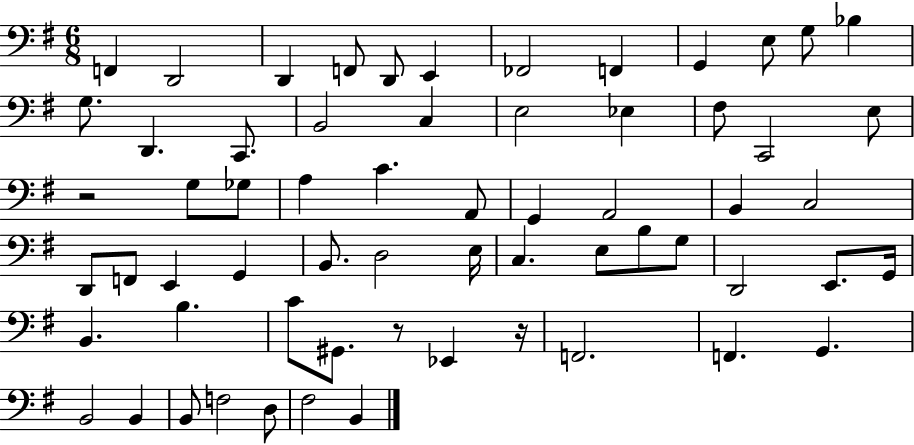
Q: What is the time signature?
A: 6/8